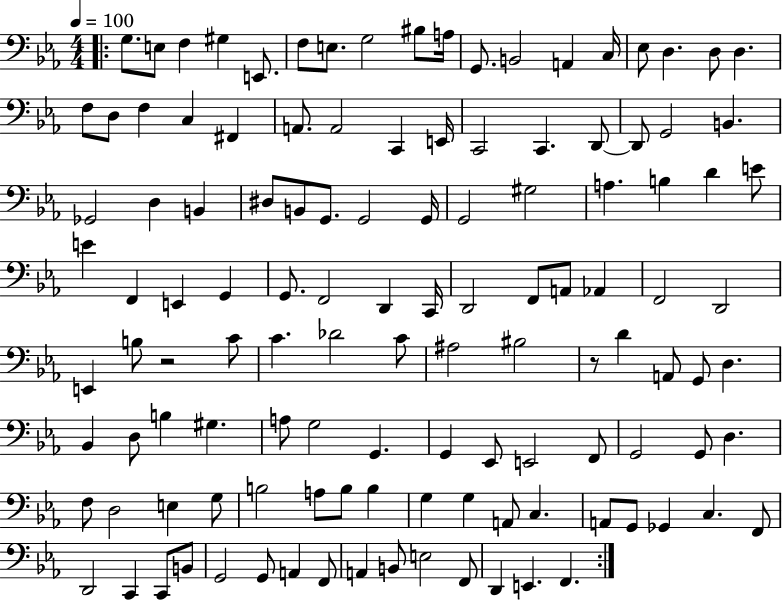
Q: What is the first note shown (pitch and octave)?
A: G3